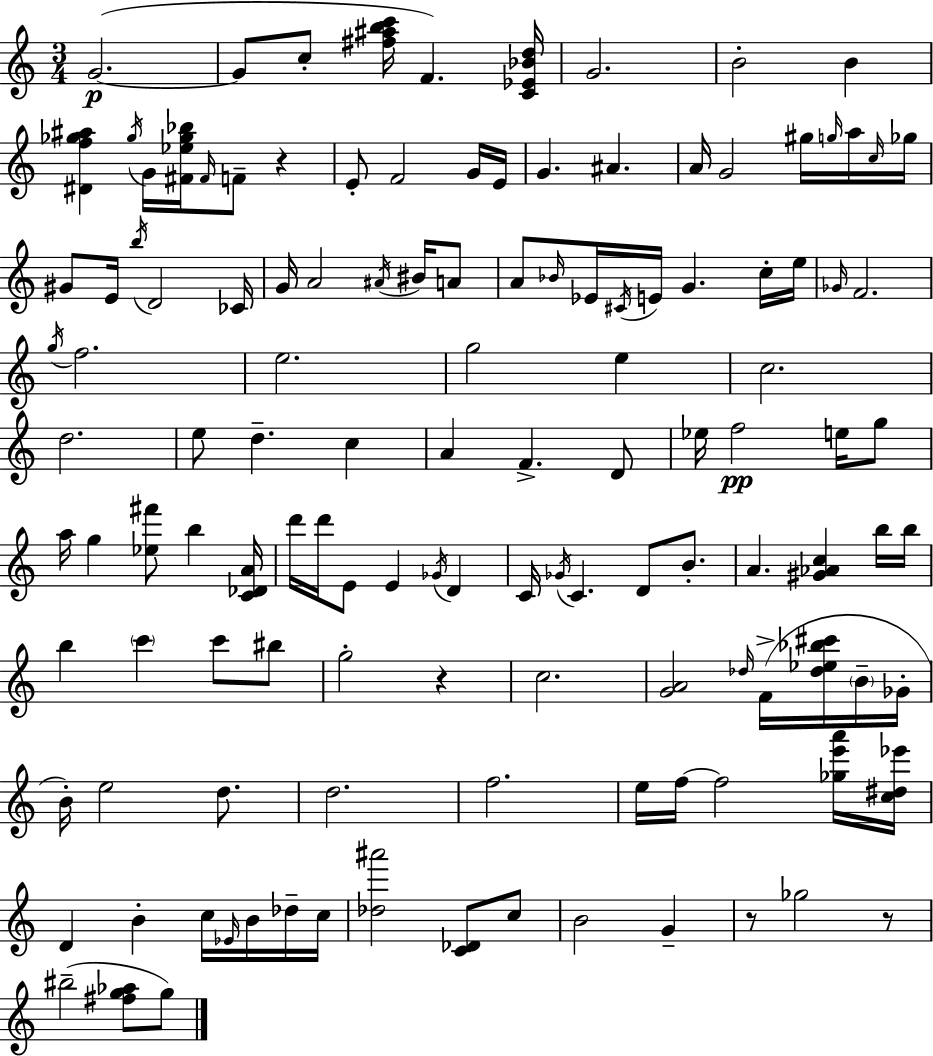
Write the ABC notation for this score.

X:1
T:
M:3/4
L:1/8
K:C
(!p!G6- | G .c [^f^abc']/2 =F3) [C_E_Bd]/2 | G6 | .B4 B2 |
[^Df_g^a]2 {/_g/2} =G/2 [^F_e_g_b]/2 {^F/2} !tenuto!=F z2 | .E F4 G/2 E/2 | G3 ^A3 | A/2 G4 ^g/2 {=g/2} a/2 {c/2} _g/2 |
^G E/2 {/b/2} D4 _C/2 | G/2 A4 {/^A/2} ^B/2 =A | A {_B/2} _E/2 {/^C/2} =E/2 G3 .=c/2 =e/2 | {_G/2} F6 |
{/g/2} f6 | e6 | g4 e2 | c6 |
d6 | e !tenuto!d3 c2 | A2 !accent!F3 D | _e/2 !pp!f4 =e/2 g |
a/2 g2 [_e^f'] b2 [C_DA]/2 | d'/2 d'/2 E E2 {/_G/2} D2 | C/2 {/_G/2} C3 D .B3/2 | A3 [^G_Ac]2 b/2 b/2 |
b2 c'2 c' ^b | .g4 z2 | c6 | [GA]4 {_d/2} (!accent!F/2 [_d_e_b^c']/2 !tenuto!=B/2 ._G/2 |
.B/2) e4 d3/2 | d6 | f6 | e/2 f/2- f4 [_ge'a']/2 [c^d_e']/2 |
D2 .B2 c/2 {_E/2} B/2 !tenuto!_d/2 c/2 | [_d^a']4 [C_D] c | B4 !tenuto!G2 | z _g4 z |
(!tenuto!^b4 [^fg_a] g) |]